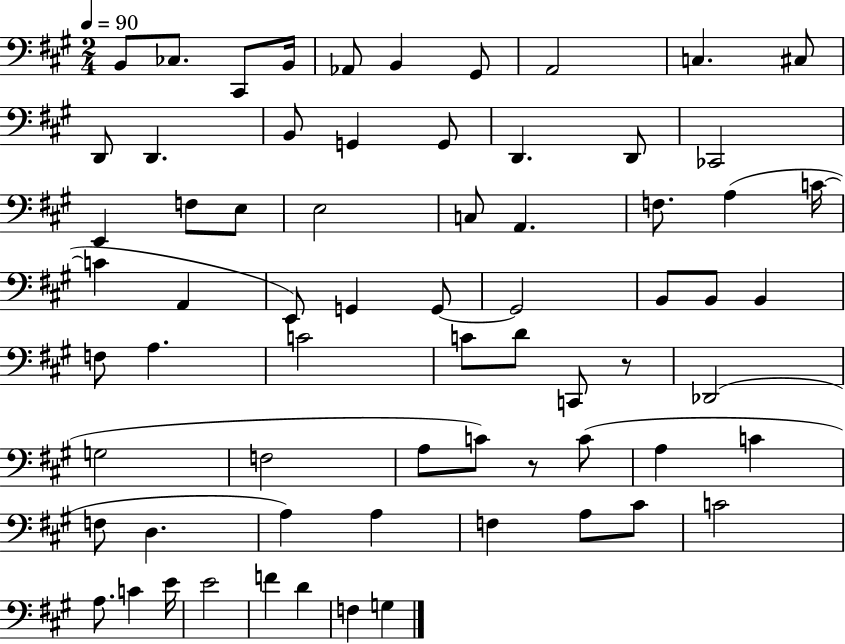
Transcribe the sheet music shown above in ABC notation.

X:1
T:
M:2/4
L:1/8
Q:1/4=90
K:A clef=bass
B,, _C,3/2 ^C,, B,,/2 | _A,, B,,2 G,, | A,,4 | =C,3 ^C, |
D,, D,,3 | B,, =G,,2 =G,, | D,,3 D,, | _C,,4 |
E,,2 =F, E, | E,4 | =C, A,,3 | =F,3/2 (A,2 =C/2- |
=C2 A,,2 | E,,) =G,,2 =G,,- | =G,,4 | B,, B,, B,,2 |
=F, A,3 | =C4 | =C D =C,, z | (_D,,4 |
=G,4 | =F,4 | A, =C) z (=C | A,2 =C2 |
=F, D,3 | A,2) A,2 | =F,2 A, C | =C4 |
A,3/2 =C2 E/2 | E4 | =F2 D2 | =F,2 =G,2 |]